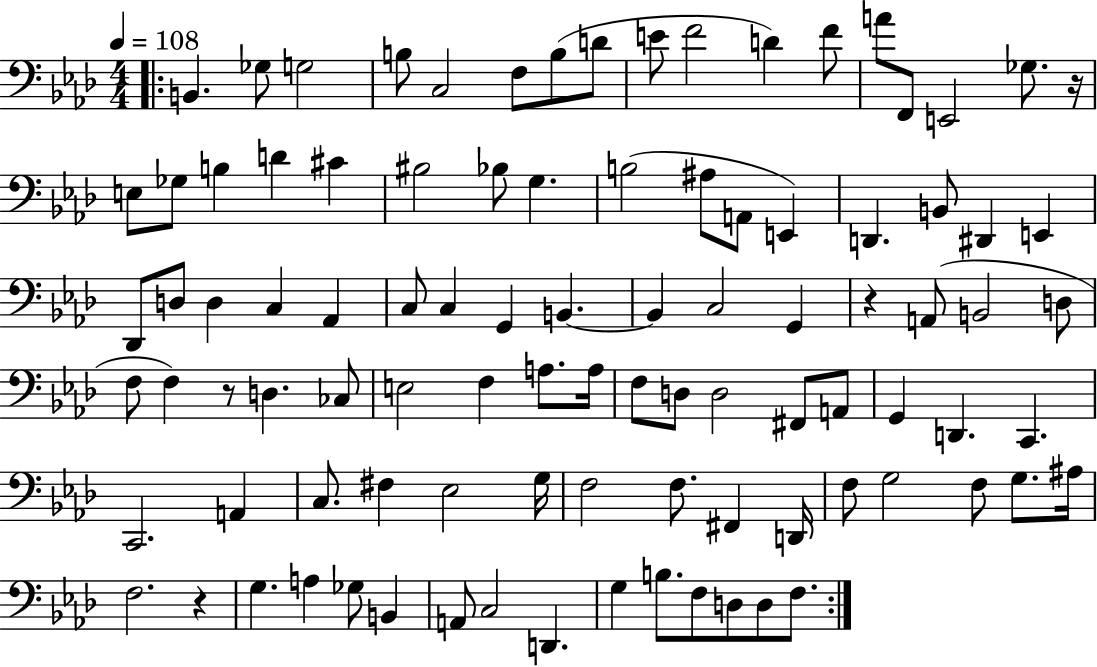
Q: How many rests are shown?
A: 4